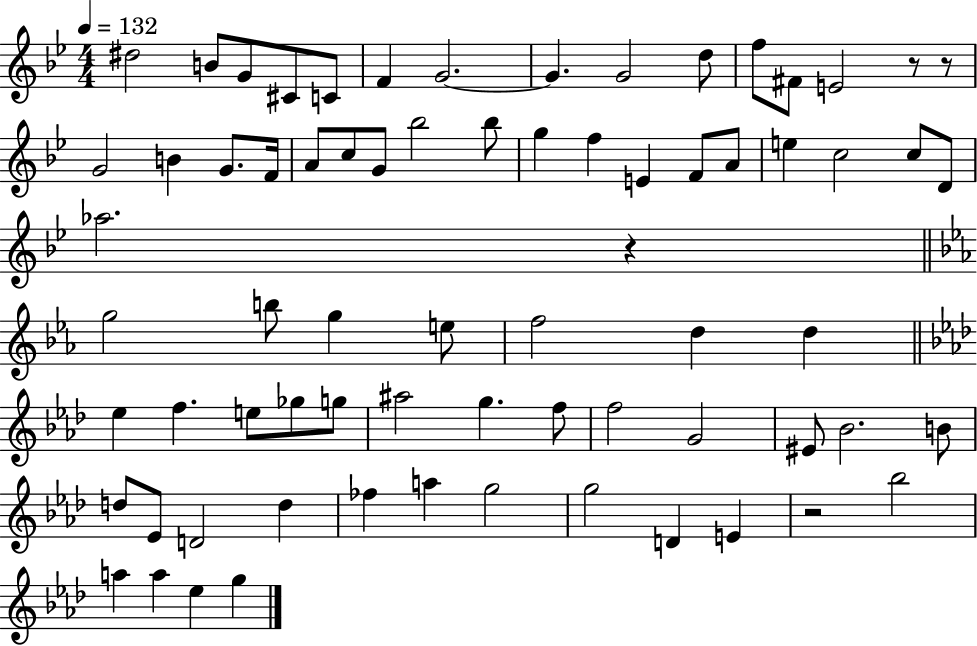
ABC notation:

X:1
T:
M:4/4
L:1/8
Q:1/4=132
K:Bb
^d4 =B G ^C =C | F2 G6- | G3 G4 d | f ^F =E4 z z |
G4 =B2 G3/2 F/2 | A c G b4 b | g2 f2 =E2 F A | =e2 c4 c D |
_a6 z2 ||
K:Eb
g4 =b g2 =e | f4 d2 d2 ||
K:Ab
e2 f3 =e _g =g | ^a4 g3 f | f4 G4 | ^E B6 =B |
=d E =D4 =d2 | _f2 =a2 g4 | g4 =D2 =E2 | z4 b4 |
=a2 =a2 e2 g2 |]